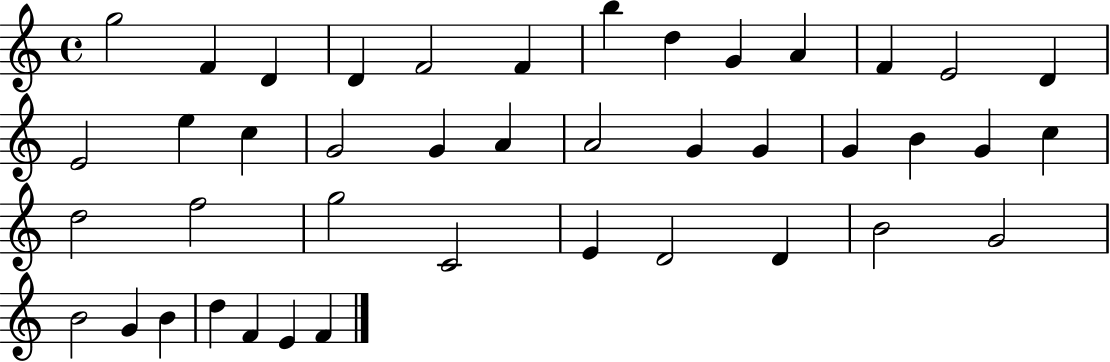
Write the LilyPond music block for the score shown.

{
  \clef treble
  \time 4/4
  \defaultTimeSignature
  \key c \major
  g''2 f'4 d'4 | d'4 f'2 f'4 | b''4 d''4 g'4 a'4 | f'4 e'2 d'4 | \break e'2 e''4 c''4 | g'2 g'4 a'4 | a'2 g'4 g'4 | g'4 b'4 g'4 c''4 | \break d''2 f''2 | g''2 c'2 | e'4 d'2 d'4 | b'2 g'2 | \break b'2 g'4 b'4 | d''4 f'4 e'4 f'4 | \bar "|."
}